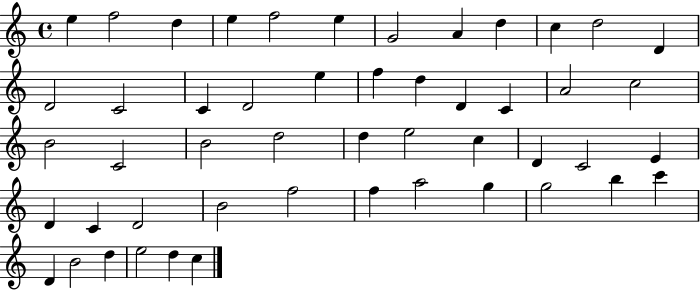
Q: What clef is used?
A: treble